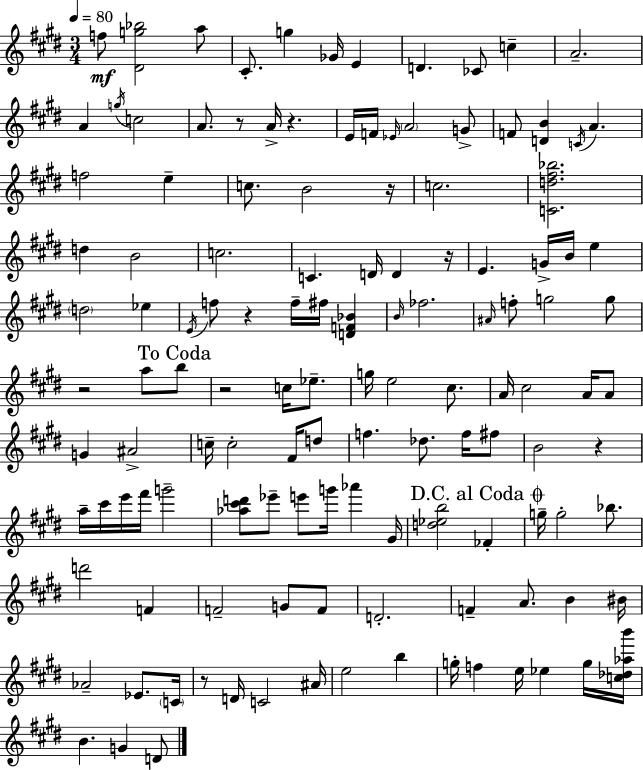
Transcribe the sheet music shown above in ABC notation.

X:1
T:
M:3/4
L:1/8
Q:1/4=80
K:E
!mf!=f [D=g_b]4 a | .C3/2 =g2 _G/2 E2 | =D3 _C !tenuto!=c2 | !tenuto!A6 |
A2 {/=g/2} =c4 | A3/2 z !accent!A/2 z3 | E/2 =F/2 {_E/2} A4 !accent!=G | =F [=DB]2 {/=C/2} A3 |
=f4 !tenuto!e2 | =c3/2 B4 z/2 | =c6 | [=C=df_b]6 |
=d2 B4 | =c6 | =C3 =D/2 =D2 z/2 | E3 !accent!=G/2 B/2 e2 |
=d4 _e2 | {/E/2} =f z2 !tenuto!=f/2 ^f/2 [=D=F_B]2 | {B/2} _f6 | {^A/2} .=f =g4 =g |
z4 a b "^To Coda"| z4 =c/2 !tenuto!_e3/2 | =g/2 e4 c3/2 | A/2 c4 A/2 A |
=G2 !accent!^A4 | !tenuto!=c/2 .=c4 F/2 =d | =f3 _d3/2 =f/2 ^f | B4 z2 |
!tenuto!a/2 c'/2 e'/2 f'/2 !tenuto!=g'4 | [_ac'=d'] !tenuto!_e' =e' =g'/2 _a'2 ^G/2 | [=d_eb]4 ._F2 "^D.C. al Coda"| !coda!!tenuto!=g/2 .=g4 _b3/2 |
=d'4 =F2 | !tenuto!=F4 =G =F | .=D6 | !tenuto!=F2 A3/2 B2 ^B/2 |
!tenuto!_A4 _E3/2 =C/2 | z =D/2 =C4 ^A/2 | e4 b2 | .=g/2 =f2 e/2 _e2 =g/2 [=c_d_ab']/2 |
B3 =G2 =D |]